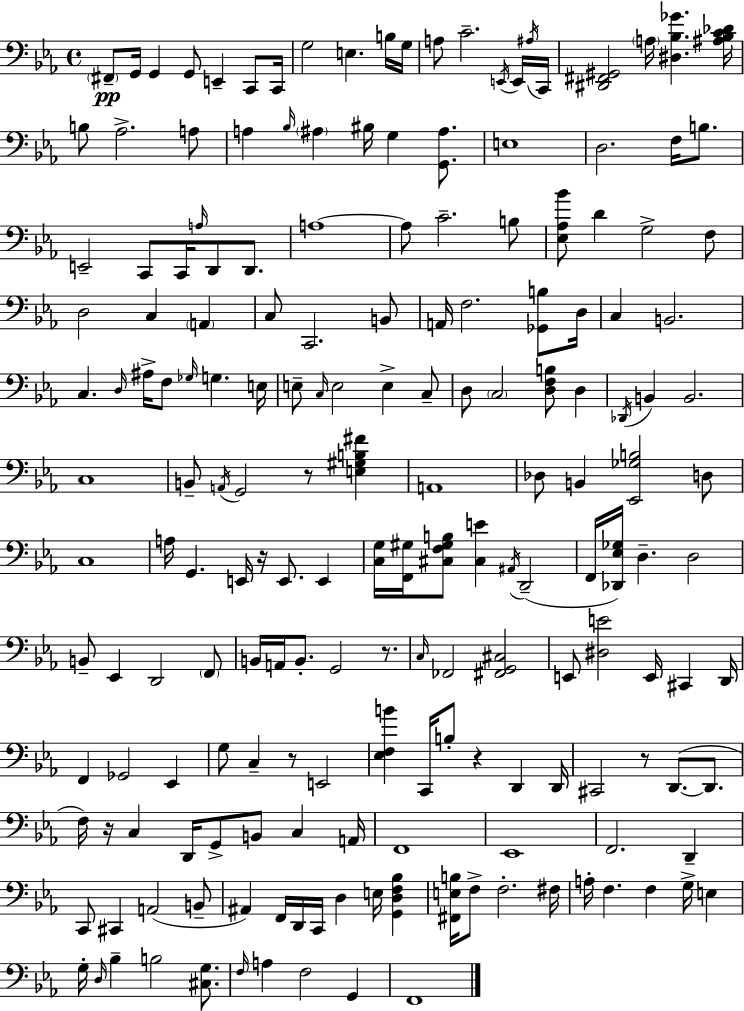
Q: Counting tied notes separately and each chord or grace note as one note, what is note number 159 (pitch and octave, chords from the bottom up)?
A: F3